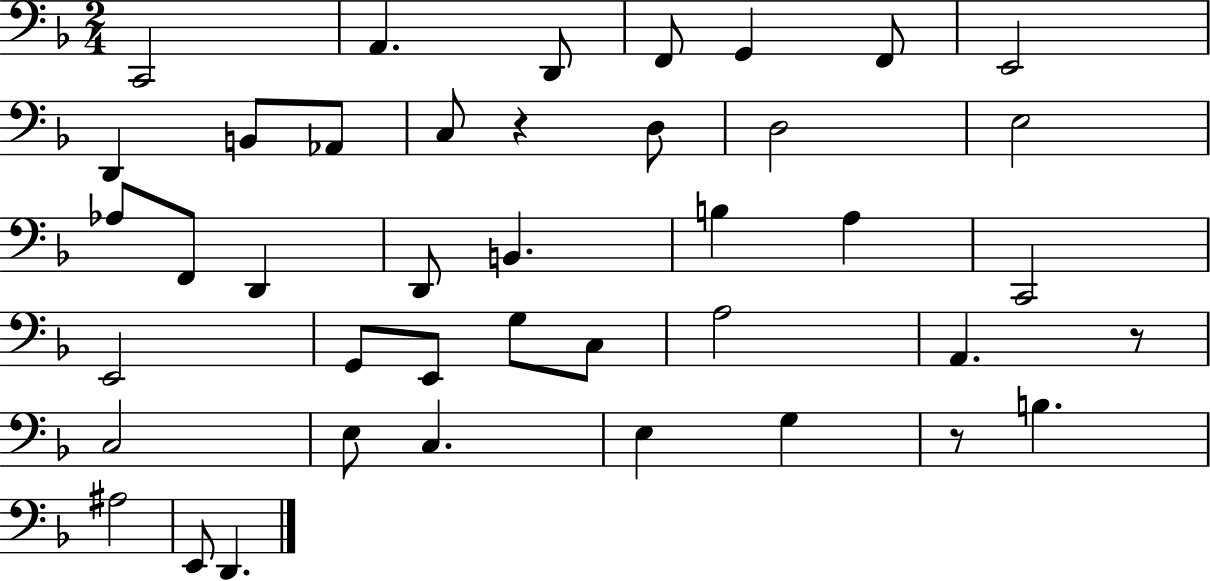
C2/h A2/q. D2/e F2/e G2/q F2/e E2/h D2/q B2/e Ab2/e C3/e R/q D3/e D3/h E3/h Ab3/e F2/e D2/q D2/e B2/q. B3/q A3/q C2/h E2/h G2/e E2/e G3/e C3/e A3/h A2/q. R/e C3/h E3/e C3/q. E3/q G3/q R/e B3/q. A#3/h E2/e D2/q.